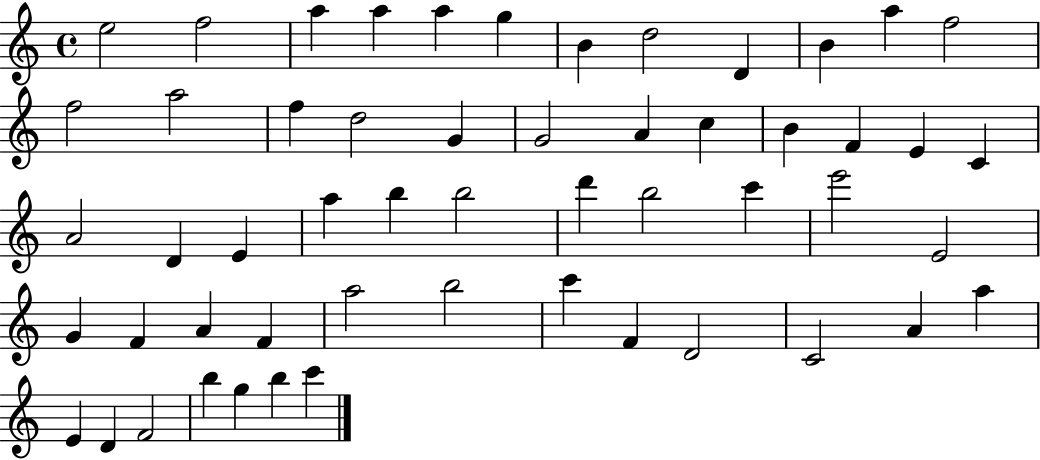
E5/h F5/h A5/q A5/q A5/q G5/q B4/q D5/h D4/q B4/q A5/q F5/h F5/h A5/h F5/q D5/h G4/q G4/h A4/q C5/q B4/q F4/q E4/q C4/q A4/h D4/q E4/q A5/q B5/q B5/h D6/q B5/h C6/q E6/h E4/h G4/q F4/q A4/q F4/q A5/h B5/h C6/q F4/q D4/h C4/h A4/q A5/q E4/q D4/q F4/h B5/q G5/q B5/q C6/q